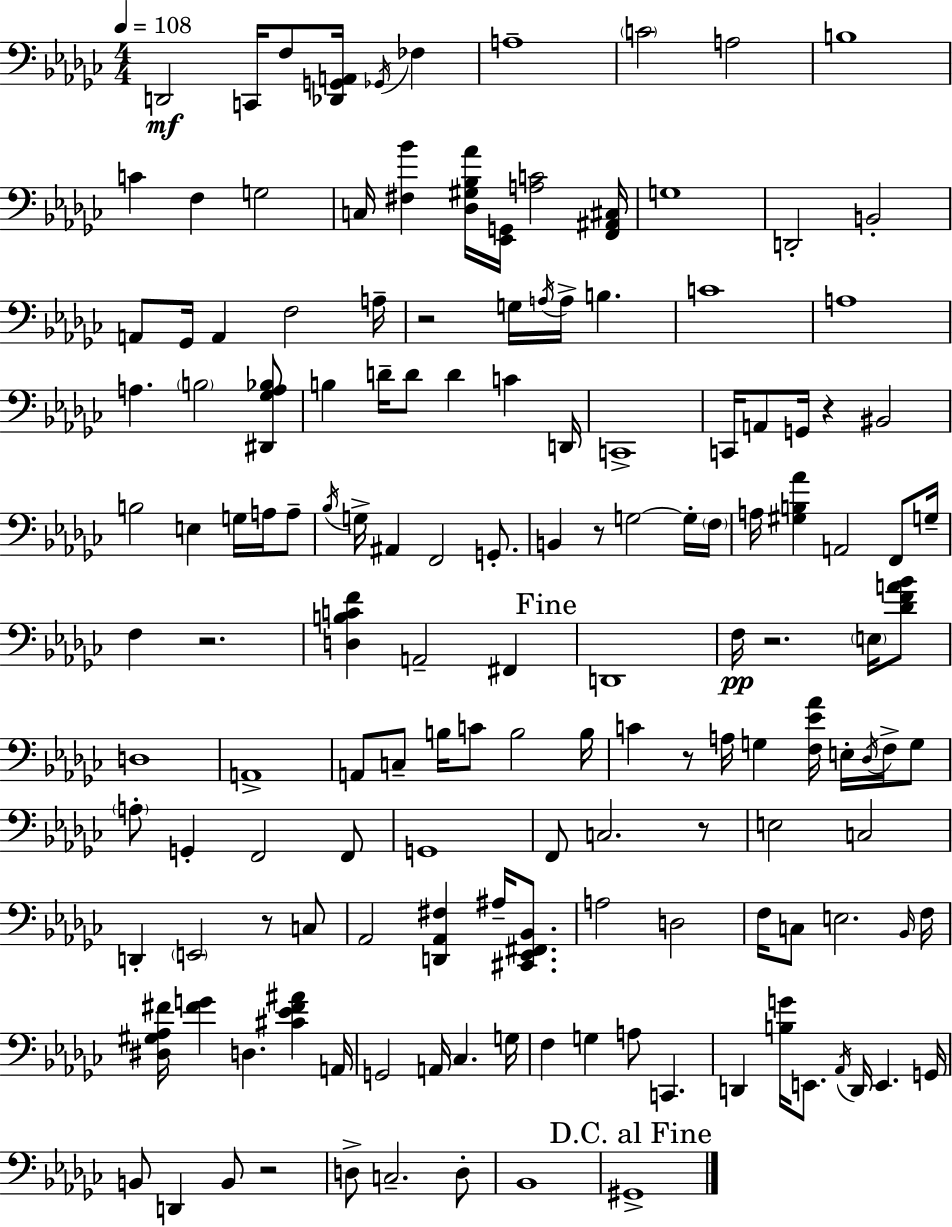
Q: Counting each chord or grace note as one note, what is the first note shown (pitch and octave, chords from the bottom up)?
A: D2